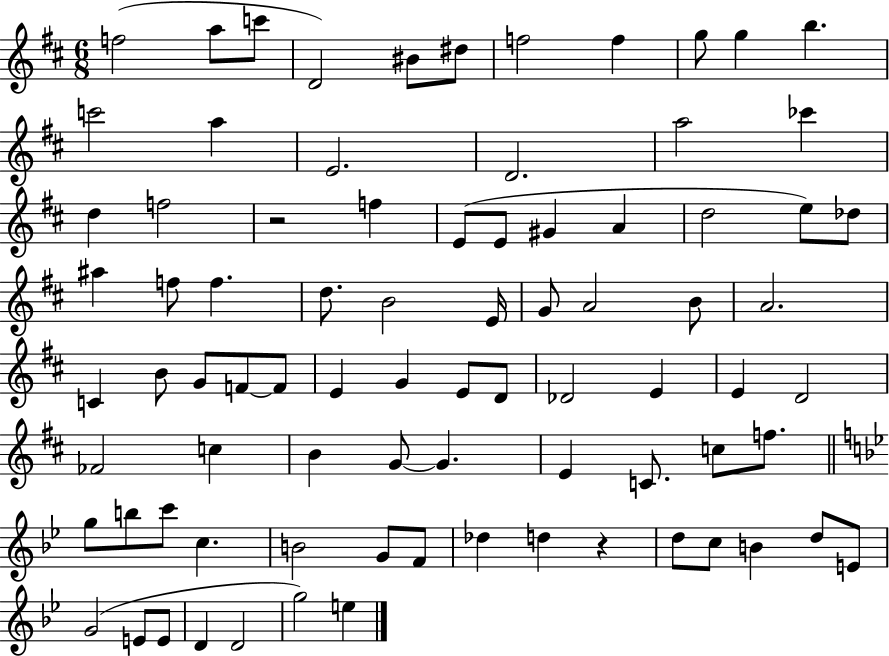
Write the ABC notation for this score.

X:1
T:
M:6/8
L:1/8
K:D
(=f4 a =c' | D4) ^B ^d | =f4 =f2 | g g2 b3 |
=c'4 a2 | E6 | D6 | a4 _c'2 |
d2 =f4 | z4 =f2 | (E E ^G2 A2 | d4 e) _d |
^a2 =f =f3 | d3/2 B4 E/2 | G A4 B | A6 |
=C2 B G =F- =F | E2 G2 E D | _D4 E2 | E2 D4 |
_F4 =c2 | B2 G- G3 | E2 =C3/2 =c =f3/2 ||
K:Bb
g =b c' c3 | =B4 G F | _d2 =d2 z2 | d c =B2 d =E |
(G4 =E =E | D2 D4 | g4) =e2 |]